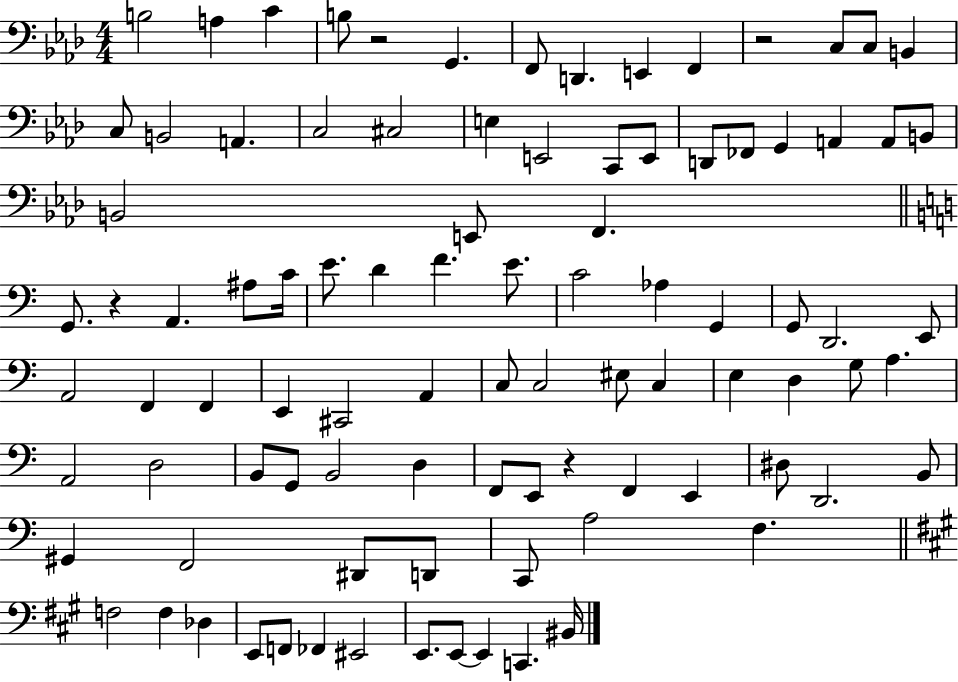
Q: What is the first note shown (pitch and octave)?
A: B3